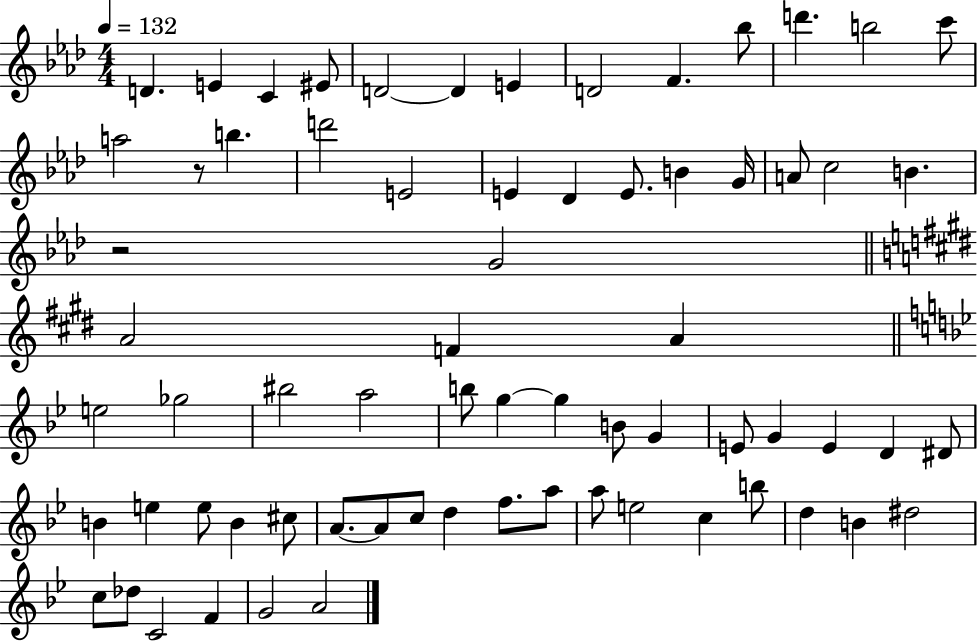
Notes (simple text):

D4/q. E4/q C4/q E#4/e D4/h D4/q E4/q D4/h F4/q. Bb5/e D6/q. B5/h C6/e A5/h R/e B5/q. D6/h E4/h E4/q Db4/q E4/e. B4/q G4/s A4/e C5/h B4/q. R/h G4/h A4/h F4/q A4/q E5/h Gb5/h B#5/h A5/h B5/e G5/q G5/q B4/e G4/q E4/e G4/q E4/q D4/q D#4/e B4/q E5/q E5/e B4/q C#5/e A4/e. A4/e C5/e D5/q F5/e. A5/e A5/e E5/h C5/q B5/e D5/q B4/q D#5/h C5/e Db5/e C4/h F4/q G4/h A4/h